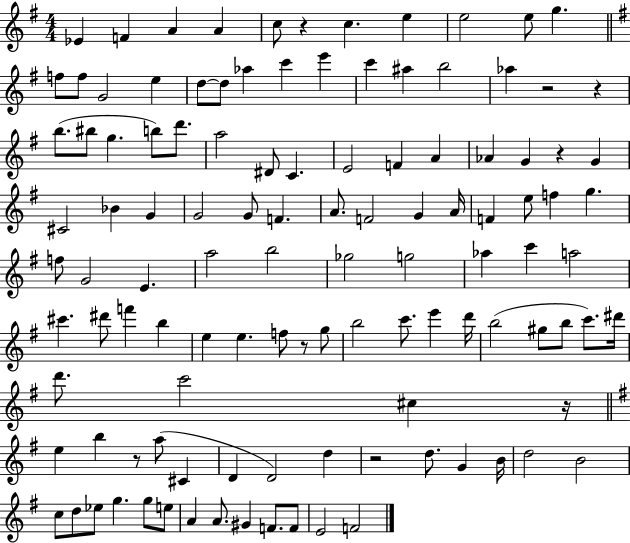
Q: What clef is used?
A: treble